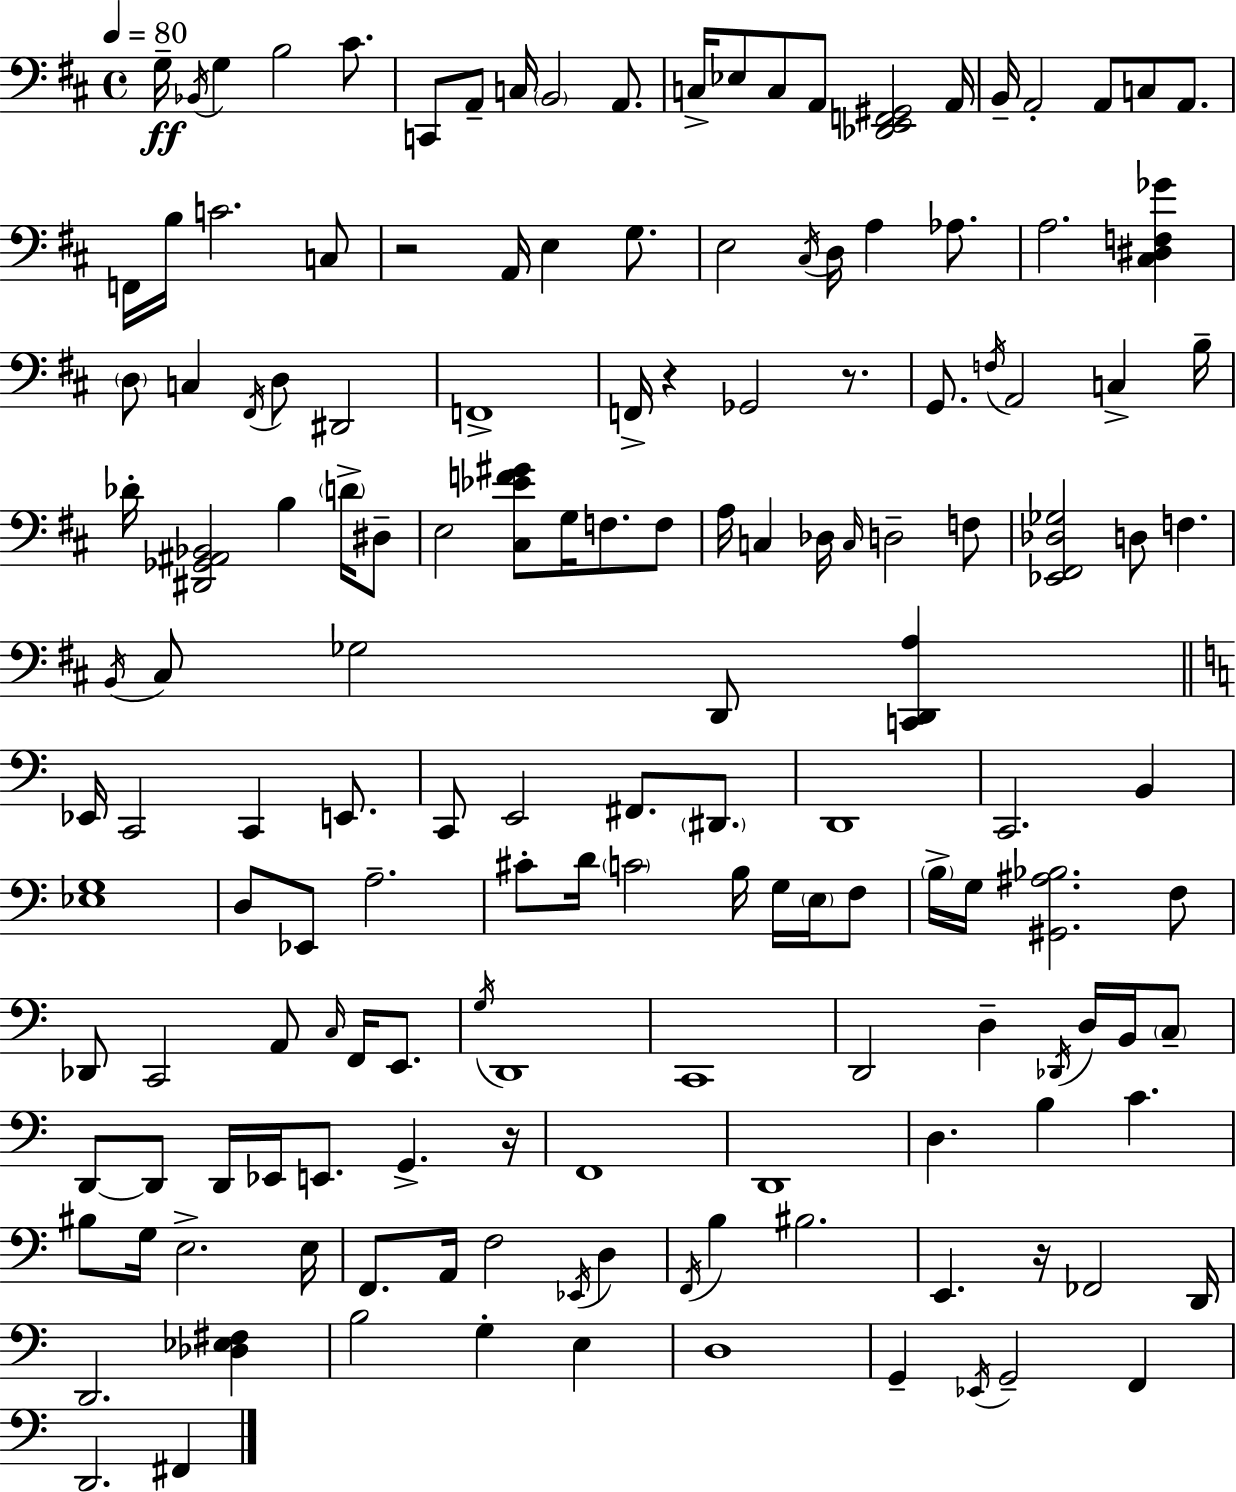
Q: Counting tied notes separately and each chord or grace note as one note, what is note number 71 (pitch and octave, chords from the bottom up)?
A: D2